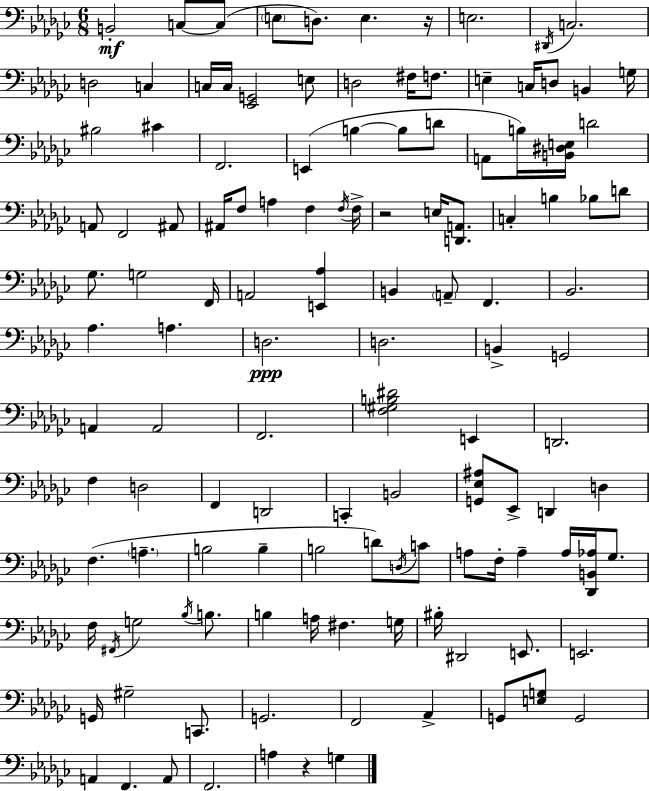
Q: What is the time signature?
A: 6/8